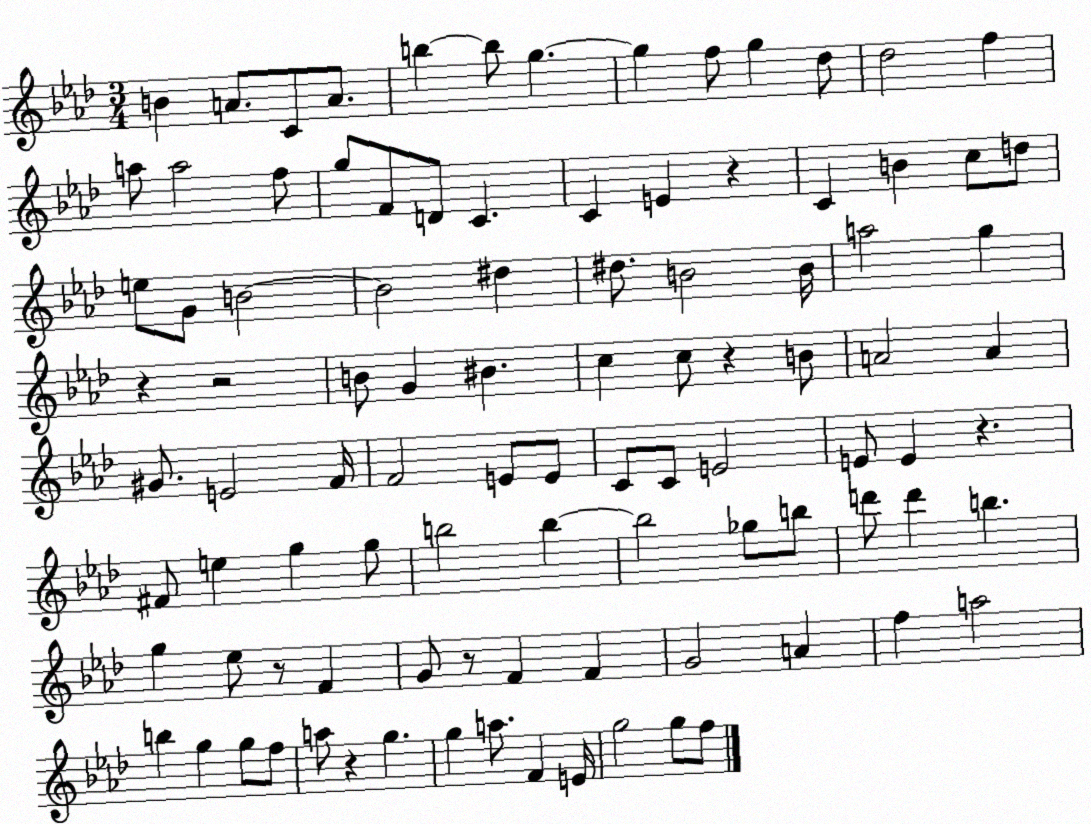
X:1
T:
M:3/4
L:1/8
K:Ab
=B2 =A3/2 C =A3/2 | =b2- =b g3- | g2 f g2 d | d4 f2 |
=a =a4 f | g F =D C3 | C2 =E2 z2 | C2 =B2 c =d |
=e G =B4- | =B4 ^d2 | ^d3/2 =B4 =B/2 | =a4 g2 |
z2 z4 | =B G2 ^B3 | c2 c z2 =B | =A4 =A2 |
^G3/2 =E4 F/2 | F4 =E =E | C C =E4 | =E =E2 z3 |
^F =e2 g2 g | =b4 =b2- | =b4 _g =b | =d' =d'2 =b3 |
g2 e z F2 | G z F2 F2 | G4 =A2 | f2 =a4 |
=b2 g2 g f | =a z2 g3 | g2 =a3/2 F2 =E/2 | g4 g f |]